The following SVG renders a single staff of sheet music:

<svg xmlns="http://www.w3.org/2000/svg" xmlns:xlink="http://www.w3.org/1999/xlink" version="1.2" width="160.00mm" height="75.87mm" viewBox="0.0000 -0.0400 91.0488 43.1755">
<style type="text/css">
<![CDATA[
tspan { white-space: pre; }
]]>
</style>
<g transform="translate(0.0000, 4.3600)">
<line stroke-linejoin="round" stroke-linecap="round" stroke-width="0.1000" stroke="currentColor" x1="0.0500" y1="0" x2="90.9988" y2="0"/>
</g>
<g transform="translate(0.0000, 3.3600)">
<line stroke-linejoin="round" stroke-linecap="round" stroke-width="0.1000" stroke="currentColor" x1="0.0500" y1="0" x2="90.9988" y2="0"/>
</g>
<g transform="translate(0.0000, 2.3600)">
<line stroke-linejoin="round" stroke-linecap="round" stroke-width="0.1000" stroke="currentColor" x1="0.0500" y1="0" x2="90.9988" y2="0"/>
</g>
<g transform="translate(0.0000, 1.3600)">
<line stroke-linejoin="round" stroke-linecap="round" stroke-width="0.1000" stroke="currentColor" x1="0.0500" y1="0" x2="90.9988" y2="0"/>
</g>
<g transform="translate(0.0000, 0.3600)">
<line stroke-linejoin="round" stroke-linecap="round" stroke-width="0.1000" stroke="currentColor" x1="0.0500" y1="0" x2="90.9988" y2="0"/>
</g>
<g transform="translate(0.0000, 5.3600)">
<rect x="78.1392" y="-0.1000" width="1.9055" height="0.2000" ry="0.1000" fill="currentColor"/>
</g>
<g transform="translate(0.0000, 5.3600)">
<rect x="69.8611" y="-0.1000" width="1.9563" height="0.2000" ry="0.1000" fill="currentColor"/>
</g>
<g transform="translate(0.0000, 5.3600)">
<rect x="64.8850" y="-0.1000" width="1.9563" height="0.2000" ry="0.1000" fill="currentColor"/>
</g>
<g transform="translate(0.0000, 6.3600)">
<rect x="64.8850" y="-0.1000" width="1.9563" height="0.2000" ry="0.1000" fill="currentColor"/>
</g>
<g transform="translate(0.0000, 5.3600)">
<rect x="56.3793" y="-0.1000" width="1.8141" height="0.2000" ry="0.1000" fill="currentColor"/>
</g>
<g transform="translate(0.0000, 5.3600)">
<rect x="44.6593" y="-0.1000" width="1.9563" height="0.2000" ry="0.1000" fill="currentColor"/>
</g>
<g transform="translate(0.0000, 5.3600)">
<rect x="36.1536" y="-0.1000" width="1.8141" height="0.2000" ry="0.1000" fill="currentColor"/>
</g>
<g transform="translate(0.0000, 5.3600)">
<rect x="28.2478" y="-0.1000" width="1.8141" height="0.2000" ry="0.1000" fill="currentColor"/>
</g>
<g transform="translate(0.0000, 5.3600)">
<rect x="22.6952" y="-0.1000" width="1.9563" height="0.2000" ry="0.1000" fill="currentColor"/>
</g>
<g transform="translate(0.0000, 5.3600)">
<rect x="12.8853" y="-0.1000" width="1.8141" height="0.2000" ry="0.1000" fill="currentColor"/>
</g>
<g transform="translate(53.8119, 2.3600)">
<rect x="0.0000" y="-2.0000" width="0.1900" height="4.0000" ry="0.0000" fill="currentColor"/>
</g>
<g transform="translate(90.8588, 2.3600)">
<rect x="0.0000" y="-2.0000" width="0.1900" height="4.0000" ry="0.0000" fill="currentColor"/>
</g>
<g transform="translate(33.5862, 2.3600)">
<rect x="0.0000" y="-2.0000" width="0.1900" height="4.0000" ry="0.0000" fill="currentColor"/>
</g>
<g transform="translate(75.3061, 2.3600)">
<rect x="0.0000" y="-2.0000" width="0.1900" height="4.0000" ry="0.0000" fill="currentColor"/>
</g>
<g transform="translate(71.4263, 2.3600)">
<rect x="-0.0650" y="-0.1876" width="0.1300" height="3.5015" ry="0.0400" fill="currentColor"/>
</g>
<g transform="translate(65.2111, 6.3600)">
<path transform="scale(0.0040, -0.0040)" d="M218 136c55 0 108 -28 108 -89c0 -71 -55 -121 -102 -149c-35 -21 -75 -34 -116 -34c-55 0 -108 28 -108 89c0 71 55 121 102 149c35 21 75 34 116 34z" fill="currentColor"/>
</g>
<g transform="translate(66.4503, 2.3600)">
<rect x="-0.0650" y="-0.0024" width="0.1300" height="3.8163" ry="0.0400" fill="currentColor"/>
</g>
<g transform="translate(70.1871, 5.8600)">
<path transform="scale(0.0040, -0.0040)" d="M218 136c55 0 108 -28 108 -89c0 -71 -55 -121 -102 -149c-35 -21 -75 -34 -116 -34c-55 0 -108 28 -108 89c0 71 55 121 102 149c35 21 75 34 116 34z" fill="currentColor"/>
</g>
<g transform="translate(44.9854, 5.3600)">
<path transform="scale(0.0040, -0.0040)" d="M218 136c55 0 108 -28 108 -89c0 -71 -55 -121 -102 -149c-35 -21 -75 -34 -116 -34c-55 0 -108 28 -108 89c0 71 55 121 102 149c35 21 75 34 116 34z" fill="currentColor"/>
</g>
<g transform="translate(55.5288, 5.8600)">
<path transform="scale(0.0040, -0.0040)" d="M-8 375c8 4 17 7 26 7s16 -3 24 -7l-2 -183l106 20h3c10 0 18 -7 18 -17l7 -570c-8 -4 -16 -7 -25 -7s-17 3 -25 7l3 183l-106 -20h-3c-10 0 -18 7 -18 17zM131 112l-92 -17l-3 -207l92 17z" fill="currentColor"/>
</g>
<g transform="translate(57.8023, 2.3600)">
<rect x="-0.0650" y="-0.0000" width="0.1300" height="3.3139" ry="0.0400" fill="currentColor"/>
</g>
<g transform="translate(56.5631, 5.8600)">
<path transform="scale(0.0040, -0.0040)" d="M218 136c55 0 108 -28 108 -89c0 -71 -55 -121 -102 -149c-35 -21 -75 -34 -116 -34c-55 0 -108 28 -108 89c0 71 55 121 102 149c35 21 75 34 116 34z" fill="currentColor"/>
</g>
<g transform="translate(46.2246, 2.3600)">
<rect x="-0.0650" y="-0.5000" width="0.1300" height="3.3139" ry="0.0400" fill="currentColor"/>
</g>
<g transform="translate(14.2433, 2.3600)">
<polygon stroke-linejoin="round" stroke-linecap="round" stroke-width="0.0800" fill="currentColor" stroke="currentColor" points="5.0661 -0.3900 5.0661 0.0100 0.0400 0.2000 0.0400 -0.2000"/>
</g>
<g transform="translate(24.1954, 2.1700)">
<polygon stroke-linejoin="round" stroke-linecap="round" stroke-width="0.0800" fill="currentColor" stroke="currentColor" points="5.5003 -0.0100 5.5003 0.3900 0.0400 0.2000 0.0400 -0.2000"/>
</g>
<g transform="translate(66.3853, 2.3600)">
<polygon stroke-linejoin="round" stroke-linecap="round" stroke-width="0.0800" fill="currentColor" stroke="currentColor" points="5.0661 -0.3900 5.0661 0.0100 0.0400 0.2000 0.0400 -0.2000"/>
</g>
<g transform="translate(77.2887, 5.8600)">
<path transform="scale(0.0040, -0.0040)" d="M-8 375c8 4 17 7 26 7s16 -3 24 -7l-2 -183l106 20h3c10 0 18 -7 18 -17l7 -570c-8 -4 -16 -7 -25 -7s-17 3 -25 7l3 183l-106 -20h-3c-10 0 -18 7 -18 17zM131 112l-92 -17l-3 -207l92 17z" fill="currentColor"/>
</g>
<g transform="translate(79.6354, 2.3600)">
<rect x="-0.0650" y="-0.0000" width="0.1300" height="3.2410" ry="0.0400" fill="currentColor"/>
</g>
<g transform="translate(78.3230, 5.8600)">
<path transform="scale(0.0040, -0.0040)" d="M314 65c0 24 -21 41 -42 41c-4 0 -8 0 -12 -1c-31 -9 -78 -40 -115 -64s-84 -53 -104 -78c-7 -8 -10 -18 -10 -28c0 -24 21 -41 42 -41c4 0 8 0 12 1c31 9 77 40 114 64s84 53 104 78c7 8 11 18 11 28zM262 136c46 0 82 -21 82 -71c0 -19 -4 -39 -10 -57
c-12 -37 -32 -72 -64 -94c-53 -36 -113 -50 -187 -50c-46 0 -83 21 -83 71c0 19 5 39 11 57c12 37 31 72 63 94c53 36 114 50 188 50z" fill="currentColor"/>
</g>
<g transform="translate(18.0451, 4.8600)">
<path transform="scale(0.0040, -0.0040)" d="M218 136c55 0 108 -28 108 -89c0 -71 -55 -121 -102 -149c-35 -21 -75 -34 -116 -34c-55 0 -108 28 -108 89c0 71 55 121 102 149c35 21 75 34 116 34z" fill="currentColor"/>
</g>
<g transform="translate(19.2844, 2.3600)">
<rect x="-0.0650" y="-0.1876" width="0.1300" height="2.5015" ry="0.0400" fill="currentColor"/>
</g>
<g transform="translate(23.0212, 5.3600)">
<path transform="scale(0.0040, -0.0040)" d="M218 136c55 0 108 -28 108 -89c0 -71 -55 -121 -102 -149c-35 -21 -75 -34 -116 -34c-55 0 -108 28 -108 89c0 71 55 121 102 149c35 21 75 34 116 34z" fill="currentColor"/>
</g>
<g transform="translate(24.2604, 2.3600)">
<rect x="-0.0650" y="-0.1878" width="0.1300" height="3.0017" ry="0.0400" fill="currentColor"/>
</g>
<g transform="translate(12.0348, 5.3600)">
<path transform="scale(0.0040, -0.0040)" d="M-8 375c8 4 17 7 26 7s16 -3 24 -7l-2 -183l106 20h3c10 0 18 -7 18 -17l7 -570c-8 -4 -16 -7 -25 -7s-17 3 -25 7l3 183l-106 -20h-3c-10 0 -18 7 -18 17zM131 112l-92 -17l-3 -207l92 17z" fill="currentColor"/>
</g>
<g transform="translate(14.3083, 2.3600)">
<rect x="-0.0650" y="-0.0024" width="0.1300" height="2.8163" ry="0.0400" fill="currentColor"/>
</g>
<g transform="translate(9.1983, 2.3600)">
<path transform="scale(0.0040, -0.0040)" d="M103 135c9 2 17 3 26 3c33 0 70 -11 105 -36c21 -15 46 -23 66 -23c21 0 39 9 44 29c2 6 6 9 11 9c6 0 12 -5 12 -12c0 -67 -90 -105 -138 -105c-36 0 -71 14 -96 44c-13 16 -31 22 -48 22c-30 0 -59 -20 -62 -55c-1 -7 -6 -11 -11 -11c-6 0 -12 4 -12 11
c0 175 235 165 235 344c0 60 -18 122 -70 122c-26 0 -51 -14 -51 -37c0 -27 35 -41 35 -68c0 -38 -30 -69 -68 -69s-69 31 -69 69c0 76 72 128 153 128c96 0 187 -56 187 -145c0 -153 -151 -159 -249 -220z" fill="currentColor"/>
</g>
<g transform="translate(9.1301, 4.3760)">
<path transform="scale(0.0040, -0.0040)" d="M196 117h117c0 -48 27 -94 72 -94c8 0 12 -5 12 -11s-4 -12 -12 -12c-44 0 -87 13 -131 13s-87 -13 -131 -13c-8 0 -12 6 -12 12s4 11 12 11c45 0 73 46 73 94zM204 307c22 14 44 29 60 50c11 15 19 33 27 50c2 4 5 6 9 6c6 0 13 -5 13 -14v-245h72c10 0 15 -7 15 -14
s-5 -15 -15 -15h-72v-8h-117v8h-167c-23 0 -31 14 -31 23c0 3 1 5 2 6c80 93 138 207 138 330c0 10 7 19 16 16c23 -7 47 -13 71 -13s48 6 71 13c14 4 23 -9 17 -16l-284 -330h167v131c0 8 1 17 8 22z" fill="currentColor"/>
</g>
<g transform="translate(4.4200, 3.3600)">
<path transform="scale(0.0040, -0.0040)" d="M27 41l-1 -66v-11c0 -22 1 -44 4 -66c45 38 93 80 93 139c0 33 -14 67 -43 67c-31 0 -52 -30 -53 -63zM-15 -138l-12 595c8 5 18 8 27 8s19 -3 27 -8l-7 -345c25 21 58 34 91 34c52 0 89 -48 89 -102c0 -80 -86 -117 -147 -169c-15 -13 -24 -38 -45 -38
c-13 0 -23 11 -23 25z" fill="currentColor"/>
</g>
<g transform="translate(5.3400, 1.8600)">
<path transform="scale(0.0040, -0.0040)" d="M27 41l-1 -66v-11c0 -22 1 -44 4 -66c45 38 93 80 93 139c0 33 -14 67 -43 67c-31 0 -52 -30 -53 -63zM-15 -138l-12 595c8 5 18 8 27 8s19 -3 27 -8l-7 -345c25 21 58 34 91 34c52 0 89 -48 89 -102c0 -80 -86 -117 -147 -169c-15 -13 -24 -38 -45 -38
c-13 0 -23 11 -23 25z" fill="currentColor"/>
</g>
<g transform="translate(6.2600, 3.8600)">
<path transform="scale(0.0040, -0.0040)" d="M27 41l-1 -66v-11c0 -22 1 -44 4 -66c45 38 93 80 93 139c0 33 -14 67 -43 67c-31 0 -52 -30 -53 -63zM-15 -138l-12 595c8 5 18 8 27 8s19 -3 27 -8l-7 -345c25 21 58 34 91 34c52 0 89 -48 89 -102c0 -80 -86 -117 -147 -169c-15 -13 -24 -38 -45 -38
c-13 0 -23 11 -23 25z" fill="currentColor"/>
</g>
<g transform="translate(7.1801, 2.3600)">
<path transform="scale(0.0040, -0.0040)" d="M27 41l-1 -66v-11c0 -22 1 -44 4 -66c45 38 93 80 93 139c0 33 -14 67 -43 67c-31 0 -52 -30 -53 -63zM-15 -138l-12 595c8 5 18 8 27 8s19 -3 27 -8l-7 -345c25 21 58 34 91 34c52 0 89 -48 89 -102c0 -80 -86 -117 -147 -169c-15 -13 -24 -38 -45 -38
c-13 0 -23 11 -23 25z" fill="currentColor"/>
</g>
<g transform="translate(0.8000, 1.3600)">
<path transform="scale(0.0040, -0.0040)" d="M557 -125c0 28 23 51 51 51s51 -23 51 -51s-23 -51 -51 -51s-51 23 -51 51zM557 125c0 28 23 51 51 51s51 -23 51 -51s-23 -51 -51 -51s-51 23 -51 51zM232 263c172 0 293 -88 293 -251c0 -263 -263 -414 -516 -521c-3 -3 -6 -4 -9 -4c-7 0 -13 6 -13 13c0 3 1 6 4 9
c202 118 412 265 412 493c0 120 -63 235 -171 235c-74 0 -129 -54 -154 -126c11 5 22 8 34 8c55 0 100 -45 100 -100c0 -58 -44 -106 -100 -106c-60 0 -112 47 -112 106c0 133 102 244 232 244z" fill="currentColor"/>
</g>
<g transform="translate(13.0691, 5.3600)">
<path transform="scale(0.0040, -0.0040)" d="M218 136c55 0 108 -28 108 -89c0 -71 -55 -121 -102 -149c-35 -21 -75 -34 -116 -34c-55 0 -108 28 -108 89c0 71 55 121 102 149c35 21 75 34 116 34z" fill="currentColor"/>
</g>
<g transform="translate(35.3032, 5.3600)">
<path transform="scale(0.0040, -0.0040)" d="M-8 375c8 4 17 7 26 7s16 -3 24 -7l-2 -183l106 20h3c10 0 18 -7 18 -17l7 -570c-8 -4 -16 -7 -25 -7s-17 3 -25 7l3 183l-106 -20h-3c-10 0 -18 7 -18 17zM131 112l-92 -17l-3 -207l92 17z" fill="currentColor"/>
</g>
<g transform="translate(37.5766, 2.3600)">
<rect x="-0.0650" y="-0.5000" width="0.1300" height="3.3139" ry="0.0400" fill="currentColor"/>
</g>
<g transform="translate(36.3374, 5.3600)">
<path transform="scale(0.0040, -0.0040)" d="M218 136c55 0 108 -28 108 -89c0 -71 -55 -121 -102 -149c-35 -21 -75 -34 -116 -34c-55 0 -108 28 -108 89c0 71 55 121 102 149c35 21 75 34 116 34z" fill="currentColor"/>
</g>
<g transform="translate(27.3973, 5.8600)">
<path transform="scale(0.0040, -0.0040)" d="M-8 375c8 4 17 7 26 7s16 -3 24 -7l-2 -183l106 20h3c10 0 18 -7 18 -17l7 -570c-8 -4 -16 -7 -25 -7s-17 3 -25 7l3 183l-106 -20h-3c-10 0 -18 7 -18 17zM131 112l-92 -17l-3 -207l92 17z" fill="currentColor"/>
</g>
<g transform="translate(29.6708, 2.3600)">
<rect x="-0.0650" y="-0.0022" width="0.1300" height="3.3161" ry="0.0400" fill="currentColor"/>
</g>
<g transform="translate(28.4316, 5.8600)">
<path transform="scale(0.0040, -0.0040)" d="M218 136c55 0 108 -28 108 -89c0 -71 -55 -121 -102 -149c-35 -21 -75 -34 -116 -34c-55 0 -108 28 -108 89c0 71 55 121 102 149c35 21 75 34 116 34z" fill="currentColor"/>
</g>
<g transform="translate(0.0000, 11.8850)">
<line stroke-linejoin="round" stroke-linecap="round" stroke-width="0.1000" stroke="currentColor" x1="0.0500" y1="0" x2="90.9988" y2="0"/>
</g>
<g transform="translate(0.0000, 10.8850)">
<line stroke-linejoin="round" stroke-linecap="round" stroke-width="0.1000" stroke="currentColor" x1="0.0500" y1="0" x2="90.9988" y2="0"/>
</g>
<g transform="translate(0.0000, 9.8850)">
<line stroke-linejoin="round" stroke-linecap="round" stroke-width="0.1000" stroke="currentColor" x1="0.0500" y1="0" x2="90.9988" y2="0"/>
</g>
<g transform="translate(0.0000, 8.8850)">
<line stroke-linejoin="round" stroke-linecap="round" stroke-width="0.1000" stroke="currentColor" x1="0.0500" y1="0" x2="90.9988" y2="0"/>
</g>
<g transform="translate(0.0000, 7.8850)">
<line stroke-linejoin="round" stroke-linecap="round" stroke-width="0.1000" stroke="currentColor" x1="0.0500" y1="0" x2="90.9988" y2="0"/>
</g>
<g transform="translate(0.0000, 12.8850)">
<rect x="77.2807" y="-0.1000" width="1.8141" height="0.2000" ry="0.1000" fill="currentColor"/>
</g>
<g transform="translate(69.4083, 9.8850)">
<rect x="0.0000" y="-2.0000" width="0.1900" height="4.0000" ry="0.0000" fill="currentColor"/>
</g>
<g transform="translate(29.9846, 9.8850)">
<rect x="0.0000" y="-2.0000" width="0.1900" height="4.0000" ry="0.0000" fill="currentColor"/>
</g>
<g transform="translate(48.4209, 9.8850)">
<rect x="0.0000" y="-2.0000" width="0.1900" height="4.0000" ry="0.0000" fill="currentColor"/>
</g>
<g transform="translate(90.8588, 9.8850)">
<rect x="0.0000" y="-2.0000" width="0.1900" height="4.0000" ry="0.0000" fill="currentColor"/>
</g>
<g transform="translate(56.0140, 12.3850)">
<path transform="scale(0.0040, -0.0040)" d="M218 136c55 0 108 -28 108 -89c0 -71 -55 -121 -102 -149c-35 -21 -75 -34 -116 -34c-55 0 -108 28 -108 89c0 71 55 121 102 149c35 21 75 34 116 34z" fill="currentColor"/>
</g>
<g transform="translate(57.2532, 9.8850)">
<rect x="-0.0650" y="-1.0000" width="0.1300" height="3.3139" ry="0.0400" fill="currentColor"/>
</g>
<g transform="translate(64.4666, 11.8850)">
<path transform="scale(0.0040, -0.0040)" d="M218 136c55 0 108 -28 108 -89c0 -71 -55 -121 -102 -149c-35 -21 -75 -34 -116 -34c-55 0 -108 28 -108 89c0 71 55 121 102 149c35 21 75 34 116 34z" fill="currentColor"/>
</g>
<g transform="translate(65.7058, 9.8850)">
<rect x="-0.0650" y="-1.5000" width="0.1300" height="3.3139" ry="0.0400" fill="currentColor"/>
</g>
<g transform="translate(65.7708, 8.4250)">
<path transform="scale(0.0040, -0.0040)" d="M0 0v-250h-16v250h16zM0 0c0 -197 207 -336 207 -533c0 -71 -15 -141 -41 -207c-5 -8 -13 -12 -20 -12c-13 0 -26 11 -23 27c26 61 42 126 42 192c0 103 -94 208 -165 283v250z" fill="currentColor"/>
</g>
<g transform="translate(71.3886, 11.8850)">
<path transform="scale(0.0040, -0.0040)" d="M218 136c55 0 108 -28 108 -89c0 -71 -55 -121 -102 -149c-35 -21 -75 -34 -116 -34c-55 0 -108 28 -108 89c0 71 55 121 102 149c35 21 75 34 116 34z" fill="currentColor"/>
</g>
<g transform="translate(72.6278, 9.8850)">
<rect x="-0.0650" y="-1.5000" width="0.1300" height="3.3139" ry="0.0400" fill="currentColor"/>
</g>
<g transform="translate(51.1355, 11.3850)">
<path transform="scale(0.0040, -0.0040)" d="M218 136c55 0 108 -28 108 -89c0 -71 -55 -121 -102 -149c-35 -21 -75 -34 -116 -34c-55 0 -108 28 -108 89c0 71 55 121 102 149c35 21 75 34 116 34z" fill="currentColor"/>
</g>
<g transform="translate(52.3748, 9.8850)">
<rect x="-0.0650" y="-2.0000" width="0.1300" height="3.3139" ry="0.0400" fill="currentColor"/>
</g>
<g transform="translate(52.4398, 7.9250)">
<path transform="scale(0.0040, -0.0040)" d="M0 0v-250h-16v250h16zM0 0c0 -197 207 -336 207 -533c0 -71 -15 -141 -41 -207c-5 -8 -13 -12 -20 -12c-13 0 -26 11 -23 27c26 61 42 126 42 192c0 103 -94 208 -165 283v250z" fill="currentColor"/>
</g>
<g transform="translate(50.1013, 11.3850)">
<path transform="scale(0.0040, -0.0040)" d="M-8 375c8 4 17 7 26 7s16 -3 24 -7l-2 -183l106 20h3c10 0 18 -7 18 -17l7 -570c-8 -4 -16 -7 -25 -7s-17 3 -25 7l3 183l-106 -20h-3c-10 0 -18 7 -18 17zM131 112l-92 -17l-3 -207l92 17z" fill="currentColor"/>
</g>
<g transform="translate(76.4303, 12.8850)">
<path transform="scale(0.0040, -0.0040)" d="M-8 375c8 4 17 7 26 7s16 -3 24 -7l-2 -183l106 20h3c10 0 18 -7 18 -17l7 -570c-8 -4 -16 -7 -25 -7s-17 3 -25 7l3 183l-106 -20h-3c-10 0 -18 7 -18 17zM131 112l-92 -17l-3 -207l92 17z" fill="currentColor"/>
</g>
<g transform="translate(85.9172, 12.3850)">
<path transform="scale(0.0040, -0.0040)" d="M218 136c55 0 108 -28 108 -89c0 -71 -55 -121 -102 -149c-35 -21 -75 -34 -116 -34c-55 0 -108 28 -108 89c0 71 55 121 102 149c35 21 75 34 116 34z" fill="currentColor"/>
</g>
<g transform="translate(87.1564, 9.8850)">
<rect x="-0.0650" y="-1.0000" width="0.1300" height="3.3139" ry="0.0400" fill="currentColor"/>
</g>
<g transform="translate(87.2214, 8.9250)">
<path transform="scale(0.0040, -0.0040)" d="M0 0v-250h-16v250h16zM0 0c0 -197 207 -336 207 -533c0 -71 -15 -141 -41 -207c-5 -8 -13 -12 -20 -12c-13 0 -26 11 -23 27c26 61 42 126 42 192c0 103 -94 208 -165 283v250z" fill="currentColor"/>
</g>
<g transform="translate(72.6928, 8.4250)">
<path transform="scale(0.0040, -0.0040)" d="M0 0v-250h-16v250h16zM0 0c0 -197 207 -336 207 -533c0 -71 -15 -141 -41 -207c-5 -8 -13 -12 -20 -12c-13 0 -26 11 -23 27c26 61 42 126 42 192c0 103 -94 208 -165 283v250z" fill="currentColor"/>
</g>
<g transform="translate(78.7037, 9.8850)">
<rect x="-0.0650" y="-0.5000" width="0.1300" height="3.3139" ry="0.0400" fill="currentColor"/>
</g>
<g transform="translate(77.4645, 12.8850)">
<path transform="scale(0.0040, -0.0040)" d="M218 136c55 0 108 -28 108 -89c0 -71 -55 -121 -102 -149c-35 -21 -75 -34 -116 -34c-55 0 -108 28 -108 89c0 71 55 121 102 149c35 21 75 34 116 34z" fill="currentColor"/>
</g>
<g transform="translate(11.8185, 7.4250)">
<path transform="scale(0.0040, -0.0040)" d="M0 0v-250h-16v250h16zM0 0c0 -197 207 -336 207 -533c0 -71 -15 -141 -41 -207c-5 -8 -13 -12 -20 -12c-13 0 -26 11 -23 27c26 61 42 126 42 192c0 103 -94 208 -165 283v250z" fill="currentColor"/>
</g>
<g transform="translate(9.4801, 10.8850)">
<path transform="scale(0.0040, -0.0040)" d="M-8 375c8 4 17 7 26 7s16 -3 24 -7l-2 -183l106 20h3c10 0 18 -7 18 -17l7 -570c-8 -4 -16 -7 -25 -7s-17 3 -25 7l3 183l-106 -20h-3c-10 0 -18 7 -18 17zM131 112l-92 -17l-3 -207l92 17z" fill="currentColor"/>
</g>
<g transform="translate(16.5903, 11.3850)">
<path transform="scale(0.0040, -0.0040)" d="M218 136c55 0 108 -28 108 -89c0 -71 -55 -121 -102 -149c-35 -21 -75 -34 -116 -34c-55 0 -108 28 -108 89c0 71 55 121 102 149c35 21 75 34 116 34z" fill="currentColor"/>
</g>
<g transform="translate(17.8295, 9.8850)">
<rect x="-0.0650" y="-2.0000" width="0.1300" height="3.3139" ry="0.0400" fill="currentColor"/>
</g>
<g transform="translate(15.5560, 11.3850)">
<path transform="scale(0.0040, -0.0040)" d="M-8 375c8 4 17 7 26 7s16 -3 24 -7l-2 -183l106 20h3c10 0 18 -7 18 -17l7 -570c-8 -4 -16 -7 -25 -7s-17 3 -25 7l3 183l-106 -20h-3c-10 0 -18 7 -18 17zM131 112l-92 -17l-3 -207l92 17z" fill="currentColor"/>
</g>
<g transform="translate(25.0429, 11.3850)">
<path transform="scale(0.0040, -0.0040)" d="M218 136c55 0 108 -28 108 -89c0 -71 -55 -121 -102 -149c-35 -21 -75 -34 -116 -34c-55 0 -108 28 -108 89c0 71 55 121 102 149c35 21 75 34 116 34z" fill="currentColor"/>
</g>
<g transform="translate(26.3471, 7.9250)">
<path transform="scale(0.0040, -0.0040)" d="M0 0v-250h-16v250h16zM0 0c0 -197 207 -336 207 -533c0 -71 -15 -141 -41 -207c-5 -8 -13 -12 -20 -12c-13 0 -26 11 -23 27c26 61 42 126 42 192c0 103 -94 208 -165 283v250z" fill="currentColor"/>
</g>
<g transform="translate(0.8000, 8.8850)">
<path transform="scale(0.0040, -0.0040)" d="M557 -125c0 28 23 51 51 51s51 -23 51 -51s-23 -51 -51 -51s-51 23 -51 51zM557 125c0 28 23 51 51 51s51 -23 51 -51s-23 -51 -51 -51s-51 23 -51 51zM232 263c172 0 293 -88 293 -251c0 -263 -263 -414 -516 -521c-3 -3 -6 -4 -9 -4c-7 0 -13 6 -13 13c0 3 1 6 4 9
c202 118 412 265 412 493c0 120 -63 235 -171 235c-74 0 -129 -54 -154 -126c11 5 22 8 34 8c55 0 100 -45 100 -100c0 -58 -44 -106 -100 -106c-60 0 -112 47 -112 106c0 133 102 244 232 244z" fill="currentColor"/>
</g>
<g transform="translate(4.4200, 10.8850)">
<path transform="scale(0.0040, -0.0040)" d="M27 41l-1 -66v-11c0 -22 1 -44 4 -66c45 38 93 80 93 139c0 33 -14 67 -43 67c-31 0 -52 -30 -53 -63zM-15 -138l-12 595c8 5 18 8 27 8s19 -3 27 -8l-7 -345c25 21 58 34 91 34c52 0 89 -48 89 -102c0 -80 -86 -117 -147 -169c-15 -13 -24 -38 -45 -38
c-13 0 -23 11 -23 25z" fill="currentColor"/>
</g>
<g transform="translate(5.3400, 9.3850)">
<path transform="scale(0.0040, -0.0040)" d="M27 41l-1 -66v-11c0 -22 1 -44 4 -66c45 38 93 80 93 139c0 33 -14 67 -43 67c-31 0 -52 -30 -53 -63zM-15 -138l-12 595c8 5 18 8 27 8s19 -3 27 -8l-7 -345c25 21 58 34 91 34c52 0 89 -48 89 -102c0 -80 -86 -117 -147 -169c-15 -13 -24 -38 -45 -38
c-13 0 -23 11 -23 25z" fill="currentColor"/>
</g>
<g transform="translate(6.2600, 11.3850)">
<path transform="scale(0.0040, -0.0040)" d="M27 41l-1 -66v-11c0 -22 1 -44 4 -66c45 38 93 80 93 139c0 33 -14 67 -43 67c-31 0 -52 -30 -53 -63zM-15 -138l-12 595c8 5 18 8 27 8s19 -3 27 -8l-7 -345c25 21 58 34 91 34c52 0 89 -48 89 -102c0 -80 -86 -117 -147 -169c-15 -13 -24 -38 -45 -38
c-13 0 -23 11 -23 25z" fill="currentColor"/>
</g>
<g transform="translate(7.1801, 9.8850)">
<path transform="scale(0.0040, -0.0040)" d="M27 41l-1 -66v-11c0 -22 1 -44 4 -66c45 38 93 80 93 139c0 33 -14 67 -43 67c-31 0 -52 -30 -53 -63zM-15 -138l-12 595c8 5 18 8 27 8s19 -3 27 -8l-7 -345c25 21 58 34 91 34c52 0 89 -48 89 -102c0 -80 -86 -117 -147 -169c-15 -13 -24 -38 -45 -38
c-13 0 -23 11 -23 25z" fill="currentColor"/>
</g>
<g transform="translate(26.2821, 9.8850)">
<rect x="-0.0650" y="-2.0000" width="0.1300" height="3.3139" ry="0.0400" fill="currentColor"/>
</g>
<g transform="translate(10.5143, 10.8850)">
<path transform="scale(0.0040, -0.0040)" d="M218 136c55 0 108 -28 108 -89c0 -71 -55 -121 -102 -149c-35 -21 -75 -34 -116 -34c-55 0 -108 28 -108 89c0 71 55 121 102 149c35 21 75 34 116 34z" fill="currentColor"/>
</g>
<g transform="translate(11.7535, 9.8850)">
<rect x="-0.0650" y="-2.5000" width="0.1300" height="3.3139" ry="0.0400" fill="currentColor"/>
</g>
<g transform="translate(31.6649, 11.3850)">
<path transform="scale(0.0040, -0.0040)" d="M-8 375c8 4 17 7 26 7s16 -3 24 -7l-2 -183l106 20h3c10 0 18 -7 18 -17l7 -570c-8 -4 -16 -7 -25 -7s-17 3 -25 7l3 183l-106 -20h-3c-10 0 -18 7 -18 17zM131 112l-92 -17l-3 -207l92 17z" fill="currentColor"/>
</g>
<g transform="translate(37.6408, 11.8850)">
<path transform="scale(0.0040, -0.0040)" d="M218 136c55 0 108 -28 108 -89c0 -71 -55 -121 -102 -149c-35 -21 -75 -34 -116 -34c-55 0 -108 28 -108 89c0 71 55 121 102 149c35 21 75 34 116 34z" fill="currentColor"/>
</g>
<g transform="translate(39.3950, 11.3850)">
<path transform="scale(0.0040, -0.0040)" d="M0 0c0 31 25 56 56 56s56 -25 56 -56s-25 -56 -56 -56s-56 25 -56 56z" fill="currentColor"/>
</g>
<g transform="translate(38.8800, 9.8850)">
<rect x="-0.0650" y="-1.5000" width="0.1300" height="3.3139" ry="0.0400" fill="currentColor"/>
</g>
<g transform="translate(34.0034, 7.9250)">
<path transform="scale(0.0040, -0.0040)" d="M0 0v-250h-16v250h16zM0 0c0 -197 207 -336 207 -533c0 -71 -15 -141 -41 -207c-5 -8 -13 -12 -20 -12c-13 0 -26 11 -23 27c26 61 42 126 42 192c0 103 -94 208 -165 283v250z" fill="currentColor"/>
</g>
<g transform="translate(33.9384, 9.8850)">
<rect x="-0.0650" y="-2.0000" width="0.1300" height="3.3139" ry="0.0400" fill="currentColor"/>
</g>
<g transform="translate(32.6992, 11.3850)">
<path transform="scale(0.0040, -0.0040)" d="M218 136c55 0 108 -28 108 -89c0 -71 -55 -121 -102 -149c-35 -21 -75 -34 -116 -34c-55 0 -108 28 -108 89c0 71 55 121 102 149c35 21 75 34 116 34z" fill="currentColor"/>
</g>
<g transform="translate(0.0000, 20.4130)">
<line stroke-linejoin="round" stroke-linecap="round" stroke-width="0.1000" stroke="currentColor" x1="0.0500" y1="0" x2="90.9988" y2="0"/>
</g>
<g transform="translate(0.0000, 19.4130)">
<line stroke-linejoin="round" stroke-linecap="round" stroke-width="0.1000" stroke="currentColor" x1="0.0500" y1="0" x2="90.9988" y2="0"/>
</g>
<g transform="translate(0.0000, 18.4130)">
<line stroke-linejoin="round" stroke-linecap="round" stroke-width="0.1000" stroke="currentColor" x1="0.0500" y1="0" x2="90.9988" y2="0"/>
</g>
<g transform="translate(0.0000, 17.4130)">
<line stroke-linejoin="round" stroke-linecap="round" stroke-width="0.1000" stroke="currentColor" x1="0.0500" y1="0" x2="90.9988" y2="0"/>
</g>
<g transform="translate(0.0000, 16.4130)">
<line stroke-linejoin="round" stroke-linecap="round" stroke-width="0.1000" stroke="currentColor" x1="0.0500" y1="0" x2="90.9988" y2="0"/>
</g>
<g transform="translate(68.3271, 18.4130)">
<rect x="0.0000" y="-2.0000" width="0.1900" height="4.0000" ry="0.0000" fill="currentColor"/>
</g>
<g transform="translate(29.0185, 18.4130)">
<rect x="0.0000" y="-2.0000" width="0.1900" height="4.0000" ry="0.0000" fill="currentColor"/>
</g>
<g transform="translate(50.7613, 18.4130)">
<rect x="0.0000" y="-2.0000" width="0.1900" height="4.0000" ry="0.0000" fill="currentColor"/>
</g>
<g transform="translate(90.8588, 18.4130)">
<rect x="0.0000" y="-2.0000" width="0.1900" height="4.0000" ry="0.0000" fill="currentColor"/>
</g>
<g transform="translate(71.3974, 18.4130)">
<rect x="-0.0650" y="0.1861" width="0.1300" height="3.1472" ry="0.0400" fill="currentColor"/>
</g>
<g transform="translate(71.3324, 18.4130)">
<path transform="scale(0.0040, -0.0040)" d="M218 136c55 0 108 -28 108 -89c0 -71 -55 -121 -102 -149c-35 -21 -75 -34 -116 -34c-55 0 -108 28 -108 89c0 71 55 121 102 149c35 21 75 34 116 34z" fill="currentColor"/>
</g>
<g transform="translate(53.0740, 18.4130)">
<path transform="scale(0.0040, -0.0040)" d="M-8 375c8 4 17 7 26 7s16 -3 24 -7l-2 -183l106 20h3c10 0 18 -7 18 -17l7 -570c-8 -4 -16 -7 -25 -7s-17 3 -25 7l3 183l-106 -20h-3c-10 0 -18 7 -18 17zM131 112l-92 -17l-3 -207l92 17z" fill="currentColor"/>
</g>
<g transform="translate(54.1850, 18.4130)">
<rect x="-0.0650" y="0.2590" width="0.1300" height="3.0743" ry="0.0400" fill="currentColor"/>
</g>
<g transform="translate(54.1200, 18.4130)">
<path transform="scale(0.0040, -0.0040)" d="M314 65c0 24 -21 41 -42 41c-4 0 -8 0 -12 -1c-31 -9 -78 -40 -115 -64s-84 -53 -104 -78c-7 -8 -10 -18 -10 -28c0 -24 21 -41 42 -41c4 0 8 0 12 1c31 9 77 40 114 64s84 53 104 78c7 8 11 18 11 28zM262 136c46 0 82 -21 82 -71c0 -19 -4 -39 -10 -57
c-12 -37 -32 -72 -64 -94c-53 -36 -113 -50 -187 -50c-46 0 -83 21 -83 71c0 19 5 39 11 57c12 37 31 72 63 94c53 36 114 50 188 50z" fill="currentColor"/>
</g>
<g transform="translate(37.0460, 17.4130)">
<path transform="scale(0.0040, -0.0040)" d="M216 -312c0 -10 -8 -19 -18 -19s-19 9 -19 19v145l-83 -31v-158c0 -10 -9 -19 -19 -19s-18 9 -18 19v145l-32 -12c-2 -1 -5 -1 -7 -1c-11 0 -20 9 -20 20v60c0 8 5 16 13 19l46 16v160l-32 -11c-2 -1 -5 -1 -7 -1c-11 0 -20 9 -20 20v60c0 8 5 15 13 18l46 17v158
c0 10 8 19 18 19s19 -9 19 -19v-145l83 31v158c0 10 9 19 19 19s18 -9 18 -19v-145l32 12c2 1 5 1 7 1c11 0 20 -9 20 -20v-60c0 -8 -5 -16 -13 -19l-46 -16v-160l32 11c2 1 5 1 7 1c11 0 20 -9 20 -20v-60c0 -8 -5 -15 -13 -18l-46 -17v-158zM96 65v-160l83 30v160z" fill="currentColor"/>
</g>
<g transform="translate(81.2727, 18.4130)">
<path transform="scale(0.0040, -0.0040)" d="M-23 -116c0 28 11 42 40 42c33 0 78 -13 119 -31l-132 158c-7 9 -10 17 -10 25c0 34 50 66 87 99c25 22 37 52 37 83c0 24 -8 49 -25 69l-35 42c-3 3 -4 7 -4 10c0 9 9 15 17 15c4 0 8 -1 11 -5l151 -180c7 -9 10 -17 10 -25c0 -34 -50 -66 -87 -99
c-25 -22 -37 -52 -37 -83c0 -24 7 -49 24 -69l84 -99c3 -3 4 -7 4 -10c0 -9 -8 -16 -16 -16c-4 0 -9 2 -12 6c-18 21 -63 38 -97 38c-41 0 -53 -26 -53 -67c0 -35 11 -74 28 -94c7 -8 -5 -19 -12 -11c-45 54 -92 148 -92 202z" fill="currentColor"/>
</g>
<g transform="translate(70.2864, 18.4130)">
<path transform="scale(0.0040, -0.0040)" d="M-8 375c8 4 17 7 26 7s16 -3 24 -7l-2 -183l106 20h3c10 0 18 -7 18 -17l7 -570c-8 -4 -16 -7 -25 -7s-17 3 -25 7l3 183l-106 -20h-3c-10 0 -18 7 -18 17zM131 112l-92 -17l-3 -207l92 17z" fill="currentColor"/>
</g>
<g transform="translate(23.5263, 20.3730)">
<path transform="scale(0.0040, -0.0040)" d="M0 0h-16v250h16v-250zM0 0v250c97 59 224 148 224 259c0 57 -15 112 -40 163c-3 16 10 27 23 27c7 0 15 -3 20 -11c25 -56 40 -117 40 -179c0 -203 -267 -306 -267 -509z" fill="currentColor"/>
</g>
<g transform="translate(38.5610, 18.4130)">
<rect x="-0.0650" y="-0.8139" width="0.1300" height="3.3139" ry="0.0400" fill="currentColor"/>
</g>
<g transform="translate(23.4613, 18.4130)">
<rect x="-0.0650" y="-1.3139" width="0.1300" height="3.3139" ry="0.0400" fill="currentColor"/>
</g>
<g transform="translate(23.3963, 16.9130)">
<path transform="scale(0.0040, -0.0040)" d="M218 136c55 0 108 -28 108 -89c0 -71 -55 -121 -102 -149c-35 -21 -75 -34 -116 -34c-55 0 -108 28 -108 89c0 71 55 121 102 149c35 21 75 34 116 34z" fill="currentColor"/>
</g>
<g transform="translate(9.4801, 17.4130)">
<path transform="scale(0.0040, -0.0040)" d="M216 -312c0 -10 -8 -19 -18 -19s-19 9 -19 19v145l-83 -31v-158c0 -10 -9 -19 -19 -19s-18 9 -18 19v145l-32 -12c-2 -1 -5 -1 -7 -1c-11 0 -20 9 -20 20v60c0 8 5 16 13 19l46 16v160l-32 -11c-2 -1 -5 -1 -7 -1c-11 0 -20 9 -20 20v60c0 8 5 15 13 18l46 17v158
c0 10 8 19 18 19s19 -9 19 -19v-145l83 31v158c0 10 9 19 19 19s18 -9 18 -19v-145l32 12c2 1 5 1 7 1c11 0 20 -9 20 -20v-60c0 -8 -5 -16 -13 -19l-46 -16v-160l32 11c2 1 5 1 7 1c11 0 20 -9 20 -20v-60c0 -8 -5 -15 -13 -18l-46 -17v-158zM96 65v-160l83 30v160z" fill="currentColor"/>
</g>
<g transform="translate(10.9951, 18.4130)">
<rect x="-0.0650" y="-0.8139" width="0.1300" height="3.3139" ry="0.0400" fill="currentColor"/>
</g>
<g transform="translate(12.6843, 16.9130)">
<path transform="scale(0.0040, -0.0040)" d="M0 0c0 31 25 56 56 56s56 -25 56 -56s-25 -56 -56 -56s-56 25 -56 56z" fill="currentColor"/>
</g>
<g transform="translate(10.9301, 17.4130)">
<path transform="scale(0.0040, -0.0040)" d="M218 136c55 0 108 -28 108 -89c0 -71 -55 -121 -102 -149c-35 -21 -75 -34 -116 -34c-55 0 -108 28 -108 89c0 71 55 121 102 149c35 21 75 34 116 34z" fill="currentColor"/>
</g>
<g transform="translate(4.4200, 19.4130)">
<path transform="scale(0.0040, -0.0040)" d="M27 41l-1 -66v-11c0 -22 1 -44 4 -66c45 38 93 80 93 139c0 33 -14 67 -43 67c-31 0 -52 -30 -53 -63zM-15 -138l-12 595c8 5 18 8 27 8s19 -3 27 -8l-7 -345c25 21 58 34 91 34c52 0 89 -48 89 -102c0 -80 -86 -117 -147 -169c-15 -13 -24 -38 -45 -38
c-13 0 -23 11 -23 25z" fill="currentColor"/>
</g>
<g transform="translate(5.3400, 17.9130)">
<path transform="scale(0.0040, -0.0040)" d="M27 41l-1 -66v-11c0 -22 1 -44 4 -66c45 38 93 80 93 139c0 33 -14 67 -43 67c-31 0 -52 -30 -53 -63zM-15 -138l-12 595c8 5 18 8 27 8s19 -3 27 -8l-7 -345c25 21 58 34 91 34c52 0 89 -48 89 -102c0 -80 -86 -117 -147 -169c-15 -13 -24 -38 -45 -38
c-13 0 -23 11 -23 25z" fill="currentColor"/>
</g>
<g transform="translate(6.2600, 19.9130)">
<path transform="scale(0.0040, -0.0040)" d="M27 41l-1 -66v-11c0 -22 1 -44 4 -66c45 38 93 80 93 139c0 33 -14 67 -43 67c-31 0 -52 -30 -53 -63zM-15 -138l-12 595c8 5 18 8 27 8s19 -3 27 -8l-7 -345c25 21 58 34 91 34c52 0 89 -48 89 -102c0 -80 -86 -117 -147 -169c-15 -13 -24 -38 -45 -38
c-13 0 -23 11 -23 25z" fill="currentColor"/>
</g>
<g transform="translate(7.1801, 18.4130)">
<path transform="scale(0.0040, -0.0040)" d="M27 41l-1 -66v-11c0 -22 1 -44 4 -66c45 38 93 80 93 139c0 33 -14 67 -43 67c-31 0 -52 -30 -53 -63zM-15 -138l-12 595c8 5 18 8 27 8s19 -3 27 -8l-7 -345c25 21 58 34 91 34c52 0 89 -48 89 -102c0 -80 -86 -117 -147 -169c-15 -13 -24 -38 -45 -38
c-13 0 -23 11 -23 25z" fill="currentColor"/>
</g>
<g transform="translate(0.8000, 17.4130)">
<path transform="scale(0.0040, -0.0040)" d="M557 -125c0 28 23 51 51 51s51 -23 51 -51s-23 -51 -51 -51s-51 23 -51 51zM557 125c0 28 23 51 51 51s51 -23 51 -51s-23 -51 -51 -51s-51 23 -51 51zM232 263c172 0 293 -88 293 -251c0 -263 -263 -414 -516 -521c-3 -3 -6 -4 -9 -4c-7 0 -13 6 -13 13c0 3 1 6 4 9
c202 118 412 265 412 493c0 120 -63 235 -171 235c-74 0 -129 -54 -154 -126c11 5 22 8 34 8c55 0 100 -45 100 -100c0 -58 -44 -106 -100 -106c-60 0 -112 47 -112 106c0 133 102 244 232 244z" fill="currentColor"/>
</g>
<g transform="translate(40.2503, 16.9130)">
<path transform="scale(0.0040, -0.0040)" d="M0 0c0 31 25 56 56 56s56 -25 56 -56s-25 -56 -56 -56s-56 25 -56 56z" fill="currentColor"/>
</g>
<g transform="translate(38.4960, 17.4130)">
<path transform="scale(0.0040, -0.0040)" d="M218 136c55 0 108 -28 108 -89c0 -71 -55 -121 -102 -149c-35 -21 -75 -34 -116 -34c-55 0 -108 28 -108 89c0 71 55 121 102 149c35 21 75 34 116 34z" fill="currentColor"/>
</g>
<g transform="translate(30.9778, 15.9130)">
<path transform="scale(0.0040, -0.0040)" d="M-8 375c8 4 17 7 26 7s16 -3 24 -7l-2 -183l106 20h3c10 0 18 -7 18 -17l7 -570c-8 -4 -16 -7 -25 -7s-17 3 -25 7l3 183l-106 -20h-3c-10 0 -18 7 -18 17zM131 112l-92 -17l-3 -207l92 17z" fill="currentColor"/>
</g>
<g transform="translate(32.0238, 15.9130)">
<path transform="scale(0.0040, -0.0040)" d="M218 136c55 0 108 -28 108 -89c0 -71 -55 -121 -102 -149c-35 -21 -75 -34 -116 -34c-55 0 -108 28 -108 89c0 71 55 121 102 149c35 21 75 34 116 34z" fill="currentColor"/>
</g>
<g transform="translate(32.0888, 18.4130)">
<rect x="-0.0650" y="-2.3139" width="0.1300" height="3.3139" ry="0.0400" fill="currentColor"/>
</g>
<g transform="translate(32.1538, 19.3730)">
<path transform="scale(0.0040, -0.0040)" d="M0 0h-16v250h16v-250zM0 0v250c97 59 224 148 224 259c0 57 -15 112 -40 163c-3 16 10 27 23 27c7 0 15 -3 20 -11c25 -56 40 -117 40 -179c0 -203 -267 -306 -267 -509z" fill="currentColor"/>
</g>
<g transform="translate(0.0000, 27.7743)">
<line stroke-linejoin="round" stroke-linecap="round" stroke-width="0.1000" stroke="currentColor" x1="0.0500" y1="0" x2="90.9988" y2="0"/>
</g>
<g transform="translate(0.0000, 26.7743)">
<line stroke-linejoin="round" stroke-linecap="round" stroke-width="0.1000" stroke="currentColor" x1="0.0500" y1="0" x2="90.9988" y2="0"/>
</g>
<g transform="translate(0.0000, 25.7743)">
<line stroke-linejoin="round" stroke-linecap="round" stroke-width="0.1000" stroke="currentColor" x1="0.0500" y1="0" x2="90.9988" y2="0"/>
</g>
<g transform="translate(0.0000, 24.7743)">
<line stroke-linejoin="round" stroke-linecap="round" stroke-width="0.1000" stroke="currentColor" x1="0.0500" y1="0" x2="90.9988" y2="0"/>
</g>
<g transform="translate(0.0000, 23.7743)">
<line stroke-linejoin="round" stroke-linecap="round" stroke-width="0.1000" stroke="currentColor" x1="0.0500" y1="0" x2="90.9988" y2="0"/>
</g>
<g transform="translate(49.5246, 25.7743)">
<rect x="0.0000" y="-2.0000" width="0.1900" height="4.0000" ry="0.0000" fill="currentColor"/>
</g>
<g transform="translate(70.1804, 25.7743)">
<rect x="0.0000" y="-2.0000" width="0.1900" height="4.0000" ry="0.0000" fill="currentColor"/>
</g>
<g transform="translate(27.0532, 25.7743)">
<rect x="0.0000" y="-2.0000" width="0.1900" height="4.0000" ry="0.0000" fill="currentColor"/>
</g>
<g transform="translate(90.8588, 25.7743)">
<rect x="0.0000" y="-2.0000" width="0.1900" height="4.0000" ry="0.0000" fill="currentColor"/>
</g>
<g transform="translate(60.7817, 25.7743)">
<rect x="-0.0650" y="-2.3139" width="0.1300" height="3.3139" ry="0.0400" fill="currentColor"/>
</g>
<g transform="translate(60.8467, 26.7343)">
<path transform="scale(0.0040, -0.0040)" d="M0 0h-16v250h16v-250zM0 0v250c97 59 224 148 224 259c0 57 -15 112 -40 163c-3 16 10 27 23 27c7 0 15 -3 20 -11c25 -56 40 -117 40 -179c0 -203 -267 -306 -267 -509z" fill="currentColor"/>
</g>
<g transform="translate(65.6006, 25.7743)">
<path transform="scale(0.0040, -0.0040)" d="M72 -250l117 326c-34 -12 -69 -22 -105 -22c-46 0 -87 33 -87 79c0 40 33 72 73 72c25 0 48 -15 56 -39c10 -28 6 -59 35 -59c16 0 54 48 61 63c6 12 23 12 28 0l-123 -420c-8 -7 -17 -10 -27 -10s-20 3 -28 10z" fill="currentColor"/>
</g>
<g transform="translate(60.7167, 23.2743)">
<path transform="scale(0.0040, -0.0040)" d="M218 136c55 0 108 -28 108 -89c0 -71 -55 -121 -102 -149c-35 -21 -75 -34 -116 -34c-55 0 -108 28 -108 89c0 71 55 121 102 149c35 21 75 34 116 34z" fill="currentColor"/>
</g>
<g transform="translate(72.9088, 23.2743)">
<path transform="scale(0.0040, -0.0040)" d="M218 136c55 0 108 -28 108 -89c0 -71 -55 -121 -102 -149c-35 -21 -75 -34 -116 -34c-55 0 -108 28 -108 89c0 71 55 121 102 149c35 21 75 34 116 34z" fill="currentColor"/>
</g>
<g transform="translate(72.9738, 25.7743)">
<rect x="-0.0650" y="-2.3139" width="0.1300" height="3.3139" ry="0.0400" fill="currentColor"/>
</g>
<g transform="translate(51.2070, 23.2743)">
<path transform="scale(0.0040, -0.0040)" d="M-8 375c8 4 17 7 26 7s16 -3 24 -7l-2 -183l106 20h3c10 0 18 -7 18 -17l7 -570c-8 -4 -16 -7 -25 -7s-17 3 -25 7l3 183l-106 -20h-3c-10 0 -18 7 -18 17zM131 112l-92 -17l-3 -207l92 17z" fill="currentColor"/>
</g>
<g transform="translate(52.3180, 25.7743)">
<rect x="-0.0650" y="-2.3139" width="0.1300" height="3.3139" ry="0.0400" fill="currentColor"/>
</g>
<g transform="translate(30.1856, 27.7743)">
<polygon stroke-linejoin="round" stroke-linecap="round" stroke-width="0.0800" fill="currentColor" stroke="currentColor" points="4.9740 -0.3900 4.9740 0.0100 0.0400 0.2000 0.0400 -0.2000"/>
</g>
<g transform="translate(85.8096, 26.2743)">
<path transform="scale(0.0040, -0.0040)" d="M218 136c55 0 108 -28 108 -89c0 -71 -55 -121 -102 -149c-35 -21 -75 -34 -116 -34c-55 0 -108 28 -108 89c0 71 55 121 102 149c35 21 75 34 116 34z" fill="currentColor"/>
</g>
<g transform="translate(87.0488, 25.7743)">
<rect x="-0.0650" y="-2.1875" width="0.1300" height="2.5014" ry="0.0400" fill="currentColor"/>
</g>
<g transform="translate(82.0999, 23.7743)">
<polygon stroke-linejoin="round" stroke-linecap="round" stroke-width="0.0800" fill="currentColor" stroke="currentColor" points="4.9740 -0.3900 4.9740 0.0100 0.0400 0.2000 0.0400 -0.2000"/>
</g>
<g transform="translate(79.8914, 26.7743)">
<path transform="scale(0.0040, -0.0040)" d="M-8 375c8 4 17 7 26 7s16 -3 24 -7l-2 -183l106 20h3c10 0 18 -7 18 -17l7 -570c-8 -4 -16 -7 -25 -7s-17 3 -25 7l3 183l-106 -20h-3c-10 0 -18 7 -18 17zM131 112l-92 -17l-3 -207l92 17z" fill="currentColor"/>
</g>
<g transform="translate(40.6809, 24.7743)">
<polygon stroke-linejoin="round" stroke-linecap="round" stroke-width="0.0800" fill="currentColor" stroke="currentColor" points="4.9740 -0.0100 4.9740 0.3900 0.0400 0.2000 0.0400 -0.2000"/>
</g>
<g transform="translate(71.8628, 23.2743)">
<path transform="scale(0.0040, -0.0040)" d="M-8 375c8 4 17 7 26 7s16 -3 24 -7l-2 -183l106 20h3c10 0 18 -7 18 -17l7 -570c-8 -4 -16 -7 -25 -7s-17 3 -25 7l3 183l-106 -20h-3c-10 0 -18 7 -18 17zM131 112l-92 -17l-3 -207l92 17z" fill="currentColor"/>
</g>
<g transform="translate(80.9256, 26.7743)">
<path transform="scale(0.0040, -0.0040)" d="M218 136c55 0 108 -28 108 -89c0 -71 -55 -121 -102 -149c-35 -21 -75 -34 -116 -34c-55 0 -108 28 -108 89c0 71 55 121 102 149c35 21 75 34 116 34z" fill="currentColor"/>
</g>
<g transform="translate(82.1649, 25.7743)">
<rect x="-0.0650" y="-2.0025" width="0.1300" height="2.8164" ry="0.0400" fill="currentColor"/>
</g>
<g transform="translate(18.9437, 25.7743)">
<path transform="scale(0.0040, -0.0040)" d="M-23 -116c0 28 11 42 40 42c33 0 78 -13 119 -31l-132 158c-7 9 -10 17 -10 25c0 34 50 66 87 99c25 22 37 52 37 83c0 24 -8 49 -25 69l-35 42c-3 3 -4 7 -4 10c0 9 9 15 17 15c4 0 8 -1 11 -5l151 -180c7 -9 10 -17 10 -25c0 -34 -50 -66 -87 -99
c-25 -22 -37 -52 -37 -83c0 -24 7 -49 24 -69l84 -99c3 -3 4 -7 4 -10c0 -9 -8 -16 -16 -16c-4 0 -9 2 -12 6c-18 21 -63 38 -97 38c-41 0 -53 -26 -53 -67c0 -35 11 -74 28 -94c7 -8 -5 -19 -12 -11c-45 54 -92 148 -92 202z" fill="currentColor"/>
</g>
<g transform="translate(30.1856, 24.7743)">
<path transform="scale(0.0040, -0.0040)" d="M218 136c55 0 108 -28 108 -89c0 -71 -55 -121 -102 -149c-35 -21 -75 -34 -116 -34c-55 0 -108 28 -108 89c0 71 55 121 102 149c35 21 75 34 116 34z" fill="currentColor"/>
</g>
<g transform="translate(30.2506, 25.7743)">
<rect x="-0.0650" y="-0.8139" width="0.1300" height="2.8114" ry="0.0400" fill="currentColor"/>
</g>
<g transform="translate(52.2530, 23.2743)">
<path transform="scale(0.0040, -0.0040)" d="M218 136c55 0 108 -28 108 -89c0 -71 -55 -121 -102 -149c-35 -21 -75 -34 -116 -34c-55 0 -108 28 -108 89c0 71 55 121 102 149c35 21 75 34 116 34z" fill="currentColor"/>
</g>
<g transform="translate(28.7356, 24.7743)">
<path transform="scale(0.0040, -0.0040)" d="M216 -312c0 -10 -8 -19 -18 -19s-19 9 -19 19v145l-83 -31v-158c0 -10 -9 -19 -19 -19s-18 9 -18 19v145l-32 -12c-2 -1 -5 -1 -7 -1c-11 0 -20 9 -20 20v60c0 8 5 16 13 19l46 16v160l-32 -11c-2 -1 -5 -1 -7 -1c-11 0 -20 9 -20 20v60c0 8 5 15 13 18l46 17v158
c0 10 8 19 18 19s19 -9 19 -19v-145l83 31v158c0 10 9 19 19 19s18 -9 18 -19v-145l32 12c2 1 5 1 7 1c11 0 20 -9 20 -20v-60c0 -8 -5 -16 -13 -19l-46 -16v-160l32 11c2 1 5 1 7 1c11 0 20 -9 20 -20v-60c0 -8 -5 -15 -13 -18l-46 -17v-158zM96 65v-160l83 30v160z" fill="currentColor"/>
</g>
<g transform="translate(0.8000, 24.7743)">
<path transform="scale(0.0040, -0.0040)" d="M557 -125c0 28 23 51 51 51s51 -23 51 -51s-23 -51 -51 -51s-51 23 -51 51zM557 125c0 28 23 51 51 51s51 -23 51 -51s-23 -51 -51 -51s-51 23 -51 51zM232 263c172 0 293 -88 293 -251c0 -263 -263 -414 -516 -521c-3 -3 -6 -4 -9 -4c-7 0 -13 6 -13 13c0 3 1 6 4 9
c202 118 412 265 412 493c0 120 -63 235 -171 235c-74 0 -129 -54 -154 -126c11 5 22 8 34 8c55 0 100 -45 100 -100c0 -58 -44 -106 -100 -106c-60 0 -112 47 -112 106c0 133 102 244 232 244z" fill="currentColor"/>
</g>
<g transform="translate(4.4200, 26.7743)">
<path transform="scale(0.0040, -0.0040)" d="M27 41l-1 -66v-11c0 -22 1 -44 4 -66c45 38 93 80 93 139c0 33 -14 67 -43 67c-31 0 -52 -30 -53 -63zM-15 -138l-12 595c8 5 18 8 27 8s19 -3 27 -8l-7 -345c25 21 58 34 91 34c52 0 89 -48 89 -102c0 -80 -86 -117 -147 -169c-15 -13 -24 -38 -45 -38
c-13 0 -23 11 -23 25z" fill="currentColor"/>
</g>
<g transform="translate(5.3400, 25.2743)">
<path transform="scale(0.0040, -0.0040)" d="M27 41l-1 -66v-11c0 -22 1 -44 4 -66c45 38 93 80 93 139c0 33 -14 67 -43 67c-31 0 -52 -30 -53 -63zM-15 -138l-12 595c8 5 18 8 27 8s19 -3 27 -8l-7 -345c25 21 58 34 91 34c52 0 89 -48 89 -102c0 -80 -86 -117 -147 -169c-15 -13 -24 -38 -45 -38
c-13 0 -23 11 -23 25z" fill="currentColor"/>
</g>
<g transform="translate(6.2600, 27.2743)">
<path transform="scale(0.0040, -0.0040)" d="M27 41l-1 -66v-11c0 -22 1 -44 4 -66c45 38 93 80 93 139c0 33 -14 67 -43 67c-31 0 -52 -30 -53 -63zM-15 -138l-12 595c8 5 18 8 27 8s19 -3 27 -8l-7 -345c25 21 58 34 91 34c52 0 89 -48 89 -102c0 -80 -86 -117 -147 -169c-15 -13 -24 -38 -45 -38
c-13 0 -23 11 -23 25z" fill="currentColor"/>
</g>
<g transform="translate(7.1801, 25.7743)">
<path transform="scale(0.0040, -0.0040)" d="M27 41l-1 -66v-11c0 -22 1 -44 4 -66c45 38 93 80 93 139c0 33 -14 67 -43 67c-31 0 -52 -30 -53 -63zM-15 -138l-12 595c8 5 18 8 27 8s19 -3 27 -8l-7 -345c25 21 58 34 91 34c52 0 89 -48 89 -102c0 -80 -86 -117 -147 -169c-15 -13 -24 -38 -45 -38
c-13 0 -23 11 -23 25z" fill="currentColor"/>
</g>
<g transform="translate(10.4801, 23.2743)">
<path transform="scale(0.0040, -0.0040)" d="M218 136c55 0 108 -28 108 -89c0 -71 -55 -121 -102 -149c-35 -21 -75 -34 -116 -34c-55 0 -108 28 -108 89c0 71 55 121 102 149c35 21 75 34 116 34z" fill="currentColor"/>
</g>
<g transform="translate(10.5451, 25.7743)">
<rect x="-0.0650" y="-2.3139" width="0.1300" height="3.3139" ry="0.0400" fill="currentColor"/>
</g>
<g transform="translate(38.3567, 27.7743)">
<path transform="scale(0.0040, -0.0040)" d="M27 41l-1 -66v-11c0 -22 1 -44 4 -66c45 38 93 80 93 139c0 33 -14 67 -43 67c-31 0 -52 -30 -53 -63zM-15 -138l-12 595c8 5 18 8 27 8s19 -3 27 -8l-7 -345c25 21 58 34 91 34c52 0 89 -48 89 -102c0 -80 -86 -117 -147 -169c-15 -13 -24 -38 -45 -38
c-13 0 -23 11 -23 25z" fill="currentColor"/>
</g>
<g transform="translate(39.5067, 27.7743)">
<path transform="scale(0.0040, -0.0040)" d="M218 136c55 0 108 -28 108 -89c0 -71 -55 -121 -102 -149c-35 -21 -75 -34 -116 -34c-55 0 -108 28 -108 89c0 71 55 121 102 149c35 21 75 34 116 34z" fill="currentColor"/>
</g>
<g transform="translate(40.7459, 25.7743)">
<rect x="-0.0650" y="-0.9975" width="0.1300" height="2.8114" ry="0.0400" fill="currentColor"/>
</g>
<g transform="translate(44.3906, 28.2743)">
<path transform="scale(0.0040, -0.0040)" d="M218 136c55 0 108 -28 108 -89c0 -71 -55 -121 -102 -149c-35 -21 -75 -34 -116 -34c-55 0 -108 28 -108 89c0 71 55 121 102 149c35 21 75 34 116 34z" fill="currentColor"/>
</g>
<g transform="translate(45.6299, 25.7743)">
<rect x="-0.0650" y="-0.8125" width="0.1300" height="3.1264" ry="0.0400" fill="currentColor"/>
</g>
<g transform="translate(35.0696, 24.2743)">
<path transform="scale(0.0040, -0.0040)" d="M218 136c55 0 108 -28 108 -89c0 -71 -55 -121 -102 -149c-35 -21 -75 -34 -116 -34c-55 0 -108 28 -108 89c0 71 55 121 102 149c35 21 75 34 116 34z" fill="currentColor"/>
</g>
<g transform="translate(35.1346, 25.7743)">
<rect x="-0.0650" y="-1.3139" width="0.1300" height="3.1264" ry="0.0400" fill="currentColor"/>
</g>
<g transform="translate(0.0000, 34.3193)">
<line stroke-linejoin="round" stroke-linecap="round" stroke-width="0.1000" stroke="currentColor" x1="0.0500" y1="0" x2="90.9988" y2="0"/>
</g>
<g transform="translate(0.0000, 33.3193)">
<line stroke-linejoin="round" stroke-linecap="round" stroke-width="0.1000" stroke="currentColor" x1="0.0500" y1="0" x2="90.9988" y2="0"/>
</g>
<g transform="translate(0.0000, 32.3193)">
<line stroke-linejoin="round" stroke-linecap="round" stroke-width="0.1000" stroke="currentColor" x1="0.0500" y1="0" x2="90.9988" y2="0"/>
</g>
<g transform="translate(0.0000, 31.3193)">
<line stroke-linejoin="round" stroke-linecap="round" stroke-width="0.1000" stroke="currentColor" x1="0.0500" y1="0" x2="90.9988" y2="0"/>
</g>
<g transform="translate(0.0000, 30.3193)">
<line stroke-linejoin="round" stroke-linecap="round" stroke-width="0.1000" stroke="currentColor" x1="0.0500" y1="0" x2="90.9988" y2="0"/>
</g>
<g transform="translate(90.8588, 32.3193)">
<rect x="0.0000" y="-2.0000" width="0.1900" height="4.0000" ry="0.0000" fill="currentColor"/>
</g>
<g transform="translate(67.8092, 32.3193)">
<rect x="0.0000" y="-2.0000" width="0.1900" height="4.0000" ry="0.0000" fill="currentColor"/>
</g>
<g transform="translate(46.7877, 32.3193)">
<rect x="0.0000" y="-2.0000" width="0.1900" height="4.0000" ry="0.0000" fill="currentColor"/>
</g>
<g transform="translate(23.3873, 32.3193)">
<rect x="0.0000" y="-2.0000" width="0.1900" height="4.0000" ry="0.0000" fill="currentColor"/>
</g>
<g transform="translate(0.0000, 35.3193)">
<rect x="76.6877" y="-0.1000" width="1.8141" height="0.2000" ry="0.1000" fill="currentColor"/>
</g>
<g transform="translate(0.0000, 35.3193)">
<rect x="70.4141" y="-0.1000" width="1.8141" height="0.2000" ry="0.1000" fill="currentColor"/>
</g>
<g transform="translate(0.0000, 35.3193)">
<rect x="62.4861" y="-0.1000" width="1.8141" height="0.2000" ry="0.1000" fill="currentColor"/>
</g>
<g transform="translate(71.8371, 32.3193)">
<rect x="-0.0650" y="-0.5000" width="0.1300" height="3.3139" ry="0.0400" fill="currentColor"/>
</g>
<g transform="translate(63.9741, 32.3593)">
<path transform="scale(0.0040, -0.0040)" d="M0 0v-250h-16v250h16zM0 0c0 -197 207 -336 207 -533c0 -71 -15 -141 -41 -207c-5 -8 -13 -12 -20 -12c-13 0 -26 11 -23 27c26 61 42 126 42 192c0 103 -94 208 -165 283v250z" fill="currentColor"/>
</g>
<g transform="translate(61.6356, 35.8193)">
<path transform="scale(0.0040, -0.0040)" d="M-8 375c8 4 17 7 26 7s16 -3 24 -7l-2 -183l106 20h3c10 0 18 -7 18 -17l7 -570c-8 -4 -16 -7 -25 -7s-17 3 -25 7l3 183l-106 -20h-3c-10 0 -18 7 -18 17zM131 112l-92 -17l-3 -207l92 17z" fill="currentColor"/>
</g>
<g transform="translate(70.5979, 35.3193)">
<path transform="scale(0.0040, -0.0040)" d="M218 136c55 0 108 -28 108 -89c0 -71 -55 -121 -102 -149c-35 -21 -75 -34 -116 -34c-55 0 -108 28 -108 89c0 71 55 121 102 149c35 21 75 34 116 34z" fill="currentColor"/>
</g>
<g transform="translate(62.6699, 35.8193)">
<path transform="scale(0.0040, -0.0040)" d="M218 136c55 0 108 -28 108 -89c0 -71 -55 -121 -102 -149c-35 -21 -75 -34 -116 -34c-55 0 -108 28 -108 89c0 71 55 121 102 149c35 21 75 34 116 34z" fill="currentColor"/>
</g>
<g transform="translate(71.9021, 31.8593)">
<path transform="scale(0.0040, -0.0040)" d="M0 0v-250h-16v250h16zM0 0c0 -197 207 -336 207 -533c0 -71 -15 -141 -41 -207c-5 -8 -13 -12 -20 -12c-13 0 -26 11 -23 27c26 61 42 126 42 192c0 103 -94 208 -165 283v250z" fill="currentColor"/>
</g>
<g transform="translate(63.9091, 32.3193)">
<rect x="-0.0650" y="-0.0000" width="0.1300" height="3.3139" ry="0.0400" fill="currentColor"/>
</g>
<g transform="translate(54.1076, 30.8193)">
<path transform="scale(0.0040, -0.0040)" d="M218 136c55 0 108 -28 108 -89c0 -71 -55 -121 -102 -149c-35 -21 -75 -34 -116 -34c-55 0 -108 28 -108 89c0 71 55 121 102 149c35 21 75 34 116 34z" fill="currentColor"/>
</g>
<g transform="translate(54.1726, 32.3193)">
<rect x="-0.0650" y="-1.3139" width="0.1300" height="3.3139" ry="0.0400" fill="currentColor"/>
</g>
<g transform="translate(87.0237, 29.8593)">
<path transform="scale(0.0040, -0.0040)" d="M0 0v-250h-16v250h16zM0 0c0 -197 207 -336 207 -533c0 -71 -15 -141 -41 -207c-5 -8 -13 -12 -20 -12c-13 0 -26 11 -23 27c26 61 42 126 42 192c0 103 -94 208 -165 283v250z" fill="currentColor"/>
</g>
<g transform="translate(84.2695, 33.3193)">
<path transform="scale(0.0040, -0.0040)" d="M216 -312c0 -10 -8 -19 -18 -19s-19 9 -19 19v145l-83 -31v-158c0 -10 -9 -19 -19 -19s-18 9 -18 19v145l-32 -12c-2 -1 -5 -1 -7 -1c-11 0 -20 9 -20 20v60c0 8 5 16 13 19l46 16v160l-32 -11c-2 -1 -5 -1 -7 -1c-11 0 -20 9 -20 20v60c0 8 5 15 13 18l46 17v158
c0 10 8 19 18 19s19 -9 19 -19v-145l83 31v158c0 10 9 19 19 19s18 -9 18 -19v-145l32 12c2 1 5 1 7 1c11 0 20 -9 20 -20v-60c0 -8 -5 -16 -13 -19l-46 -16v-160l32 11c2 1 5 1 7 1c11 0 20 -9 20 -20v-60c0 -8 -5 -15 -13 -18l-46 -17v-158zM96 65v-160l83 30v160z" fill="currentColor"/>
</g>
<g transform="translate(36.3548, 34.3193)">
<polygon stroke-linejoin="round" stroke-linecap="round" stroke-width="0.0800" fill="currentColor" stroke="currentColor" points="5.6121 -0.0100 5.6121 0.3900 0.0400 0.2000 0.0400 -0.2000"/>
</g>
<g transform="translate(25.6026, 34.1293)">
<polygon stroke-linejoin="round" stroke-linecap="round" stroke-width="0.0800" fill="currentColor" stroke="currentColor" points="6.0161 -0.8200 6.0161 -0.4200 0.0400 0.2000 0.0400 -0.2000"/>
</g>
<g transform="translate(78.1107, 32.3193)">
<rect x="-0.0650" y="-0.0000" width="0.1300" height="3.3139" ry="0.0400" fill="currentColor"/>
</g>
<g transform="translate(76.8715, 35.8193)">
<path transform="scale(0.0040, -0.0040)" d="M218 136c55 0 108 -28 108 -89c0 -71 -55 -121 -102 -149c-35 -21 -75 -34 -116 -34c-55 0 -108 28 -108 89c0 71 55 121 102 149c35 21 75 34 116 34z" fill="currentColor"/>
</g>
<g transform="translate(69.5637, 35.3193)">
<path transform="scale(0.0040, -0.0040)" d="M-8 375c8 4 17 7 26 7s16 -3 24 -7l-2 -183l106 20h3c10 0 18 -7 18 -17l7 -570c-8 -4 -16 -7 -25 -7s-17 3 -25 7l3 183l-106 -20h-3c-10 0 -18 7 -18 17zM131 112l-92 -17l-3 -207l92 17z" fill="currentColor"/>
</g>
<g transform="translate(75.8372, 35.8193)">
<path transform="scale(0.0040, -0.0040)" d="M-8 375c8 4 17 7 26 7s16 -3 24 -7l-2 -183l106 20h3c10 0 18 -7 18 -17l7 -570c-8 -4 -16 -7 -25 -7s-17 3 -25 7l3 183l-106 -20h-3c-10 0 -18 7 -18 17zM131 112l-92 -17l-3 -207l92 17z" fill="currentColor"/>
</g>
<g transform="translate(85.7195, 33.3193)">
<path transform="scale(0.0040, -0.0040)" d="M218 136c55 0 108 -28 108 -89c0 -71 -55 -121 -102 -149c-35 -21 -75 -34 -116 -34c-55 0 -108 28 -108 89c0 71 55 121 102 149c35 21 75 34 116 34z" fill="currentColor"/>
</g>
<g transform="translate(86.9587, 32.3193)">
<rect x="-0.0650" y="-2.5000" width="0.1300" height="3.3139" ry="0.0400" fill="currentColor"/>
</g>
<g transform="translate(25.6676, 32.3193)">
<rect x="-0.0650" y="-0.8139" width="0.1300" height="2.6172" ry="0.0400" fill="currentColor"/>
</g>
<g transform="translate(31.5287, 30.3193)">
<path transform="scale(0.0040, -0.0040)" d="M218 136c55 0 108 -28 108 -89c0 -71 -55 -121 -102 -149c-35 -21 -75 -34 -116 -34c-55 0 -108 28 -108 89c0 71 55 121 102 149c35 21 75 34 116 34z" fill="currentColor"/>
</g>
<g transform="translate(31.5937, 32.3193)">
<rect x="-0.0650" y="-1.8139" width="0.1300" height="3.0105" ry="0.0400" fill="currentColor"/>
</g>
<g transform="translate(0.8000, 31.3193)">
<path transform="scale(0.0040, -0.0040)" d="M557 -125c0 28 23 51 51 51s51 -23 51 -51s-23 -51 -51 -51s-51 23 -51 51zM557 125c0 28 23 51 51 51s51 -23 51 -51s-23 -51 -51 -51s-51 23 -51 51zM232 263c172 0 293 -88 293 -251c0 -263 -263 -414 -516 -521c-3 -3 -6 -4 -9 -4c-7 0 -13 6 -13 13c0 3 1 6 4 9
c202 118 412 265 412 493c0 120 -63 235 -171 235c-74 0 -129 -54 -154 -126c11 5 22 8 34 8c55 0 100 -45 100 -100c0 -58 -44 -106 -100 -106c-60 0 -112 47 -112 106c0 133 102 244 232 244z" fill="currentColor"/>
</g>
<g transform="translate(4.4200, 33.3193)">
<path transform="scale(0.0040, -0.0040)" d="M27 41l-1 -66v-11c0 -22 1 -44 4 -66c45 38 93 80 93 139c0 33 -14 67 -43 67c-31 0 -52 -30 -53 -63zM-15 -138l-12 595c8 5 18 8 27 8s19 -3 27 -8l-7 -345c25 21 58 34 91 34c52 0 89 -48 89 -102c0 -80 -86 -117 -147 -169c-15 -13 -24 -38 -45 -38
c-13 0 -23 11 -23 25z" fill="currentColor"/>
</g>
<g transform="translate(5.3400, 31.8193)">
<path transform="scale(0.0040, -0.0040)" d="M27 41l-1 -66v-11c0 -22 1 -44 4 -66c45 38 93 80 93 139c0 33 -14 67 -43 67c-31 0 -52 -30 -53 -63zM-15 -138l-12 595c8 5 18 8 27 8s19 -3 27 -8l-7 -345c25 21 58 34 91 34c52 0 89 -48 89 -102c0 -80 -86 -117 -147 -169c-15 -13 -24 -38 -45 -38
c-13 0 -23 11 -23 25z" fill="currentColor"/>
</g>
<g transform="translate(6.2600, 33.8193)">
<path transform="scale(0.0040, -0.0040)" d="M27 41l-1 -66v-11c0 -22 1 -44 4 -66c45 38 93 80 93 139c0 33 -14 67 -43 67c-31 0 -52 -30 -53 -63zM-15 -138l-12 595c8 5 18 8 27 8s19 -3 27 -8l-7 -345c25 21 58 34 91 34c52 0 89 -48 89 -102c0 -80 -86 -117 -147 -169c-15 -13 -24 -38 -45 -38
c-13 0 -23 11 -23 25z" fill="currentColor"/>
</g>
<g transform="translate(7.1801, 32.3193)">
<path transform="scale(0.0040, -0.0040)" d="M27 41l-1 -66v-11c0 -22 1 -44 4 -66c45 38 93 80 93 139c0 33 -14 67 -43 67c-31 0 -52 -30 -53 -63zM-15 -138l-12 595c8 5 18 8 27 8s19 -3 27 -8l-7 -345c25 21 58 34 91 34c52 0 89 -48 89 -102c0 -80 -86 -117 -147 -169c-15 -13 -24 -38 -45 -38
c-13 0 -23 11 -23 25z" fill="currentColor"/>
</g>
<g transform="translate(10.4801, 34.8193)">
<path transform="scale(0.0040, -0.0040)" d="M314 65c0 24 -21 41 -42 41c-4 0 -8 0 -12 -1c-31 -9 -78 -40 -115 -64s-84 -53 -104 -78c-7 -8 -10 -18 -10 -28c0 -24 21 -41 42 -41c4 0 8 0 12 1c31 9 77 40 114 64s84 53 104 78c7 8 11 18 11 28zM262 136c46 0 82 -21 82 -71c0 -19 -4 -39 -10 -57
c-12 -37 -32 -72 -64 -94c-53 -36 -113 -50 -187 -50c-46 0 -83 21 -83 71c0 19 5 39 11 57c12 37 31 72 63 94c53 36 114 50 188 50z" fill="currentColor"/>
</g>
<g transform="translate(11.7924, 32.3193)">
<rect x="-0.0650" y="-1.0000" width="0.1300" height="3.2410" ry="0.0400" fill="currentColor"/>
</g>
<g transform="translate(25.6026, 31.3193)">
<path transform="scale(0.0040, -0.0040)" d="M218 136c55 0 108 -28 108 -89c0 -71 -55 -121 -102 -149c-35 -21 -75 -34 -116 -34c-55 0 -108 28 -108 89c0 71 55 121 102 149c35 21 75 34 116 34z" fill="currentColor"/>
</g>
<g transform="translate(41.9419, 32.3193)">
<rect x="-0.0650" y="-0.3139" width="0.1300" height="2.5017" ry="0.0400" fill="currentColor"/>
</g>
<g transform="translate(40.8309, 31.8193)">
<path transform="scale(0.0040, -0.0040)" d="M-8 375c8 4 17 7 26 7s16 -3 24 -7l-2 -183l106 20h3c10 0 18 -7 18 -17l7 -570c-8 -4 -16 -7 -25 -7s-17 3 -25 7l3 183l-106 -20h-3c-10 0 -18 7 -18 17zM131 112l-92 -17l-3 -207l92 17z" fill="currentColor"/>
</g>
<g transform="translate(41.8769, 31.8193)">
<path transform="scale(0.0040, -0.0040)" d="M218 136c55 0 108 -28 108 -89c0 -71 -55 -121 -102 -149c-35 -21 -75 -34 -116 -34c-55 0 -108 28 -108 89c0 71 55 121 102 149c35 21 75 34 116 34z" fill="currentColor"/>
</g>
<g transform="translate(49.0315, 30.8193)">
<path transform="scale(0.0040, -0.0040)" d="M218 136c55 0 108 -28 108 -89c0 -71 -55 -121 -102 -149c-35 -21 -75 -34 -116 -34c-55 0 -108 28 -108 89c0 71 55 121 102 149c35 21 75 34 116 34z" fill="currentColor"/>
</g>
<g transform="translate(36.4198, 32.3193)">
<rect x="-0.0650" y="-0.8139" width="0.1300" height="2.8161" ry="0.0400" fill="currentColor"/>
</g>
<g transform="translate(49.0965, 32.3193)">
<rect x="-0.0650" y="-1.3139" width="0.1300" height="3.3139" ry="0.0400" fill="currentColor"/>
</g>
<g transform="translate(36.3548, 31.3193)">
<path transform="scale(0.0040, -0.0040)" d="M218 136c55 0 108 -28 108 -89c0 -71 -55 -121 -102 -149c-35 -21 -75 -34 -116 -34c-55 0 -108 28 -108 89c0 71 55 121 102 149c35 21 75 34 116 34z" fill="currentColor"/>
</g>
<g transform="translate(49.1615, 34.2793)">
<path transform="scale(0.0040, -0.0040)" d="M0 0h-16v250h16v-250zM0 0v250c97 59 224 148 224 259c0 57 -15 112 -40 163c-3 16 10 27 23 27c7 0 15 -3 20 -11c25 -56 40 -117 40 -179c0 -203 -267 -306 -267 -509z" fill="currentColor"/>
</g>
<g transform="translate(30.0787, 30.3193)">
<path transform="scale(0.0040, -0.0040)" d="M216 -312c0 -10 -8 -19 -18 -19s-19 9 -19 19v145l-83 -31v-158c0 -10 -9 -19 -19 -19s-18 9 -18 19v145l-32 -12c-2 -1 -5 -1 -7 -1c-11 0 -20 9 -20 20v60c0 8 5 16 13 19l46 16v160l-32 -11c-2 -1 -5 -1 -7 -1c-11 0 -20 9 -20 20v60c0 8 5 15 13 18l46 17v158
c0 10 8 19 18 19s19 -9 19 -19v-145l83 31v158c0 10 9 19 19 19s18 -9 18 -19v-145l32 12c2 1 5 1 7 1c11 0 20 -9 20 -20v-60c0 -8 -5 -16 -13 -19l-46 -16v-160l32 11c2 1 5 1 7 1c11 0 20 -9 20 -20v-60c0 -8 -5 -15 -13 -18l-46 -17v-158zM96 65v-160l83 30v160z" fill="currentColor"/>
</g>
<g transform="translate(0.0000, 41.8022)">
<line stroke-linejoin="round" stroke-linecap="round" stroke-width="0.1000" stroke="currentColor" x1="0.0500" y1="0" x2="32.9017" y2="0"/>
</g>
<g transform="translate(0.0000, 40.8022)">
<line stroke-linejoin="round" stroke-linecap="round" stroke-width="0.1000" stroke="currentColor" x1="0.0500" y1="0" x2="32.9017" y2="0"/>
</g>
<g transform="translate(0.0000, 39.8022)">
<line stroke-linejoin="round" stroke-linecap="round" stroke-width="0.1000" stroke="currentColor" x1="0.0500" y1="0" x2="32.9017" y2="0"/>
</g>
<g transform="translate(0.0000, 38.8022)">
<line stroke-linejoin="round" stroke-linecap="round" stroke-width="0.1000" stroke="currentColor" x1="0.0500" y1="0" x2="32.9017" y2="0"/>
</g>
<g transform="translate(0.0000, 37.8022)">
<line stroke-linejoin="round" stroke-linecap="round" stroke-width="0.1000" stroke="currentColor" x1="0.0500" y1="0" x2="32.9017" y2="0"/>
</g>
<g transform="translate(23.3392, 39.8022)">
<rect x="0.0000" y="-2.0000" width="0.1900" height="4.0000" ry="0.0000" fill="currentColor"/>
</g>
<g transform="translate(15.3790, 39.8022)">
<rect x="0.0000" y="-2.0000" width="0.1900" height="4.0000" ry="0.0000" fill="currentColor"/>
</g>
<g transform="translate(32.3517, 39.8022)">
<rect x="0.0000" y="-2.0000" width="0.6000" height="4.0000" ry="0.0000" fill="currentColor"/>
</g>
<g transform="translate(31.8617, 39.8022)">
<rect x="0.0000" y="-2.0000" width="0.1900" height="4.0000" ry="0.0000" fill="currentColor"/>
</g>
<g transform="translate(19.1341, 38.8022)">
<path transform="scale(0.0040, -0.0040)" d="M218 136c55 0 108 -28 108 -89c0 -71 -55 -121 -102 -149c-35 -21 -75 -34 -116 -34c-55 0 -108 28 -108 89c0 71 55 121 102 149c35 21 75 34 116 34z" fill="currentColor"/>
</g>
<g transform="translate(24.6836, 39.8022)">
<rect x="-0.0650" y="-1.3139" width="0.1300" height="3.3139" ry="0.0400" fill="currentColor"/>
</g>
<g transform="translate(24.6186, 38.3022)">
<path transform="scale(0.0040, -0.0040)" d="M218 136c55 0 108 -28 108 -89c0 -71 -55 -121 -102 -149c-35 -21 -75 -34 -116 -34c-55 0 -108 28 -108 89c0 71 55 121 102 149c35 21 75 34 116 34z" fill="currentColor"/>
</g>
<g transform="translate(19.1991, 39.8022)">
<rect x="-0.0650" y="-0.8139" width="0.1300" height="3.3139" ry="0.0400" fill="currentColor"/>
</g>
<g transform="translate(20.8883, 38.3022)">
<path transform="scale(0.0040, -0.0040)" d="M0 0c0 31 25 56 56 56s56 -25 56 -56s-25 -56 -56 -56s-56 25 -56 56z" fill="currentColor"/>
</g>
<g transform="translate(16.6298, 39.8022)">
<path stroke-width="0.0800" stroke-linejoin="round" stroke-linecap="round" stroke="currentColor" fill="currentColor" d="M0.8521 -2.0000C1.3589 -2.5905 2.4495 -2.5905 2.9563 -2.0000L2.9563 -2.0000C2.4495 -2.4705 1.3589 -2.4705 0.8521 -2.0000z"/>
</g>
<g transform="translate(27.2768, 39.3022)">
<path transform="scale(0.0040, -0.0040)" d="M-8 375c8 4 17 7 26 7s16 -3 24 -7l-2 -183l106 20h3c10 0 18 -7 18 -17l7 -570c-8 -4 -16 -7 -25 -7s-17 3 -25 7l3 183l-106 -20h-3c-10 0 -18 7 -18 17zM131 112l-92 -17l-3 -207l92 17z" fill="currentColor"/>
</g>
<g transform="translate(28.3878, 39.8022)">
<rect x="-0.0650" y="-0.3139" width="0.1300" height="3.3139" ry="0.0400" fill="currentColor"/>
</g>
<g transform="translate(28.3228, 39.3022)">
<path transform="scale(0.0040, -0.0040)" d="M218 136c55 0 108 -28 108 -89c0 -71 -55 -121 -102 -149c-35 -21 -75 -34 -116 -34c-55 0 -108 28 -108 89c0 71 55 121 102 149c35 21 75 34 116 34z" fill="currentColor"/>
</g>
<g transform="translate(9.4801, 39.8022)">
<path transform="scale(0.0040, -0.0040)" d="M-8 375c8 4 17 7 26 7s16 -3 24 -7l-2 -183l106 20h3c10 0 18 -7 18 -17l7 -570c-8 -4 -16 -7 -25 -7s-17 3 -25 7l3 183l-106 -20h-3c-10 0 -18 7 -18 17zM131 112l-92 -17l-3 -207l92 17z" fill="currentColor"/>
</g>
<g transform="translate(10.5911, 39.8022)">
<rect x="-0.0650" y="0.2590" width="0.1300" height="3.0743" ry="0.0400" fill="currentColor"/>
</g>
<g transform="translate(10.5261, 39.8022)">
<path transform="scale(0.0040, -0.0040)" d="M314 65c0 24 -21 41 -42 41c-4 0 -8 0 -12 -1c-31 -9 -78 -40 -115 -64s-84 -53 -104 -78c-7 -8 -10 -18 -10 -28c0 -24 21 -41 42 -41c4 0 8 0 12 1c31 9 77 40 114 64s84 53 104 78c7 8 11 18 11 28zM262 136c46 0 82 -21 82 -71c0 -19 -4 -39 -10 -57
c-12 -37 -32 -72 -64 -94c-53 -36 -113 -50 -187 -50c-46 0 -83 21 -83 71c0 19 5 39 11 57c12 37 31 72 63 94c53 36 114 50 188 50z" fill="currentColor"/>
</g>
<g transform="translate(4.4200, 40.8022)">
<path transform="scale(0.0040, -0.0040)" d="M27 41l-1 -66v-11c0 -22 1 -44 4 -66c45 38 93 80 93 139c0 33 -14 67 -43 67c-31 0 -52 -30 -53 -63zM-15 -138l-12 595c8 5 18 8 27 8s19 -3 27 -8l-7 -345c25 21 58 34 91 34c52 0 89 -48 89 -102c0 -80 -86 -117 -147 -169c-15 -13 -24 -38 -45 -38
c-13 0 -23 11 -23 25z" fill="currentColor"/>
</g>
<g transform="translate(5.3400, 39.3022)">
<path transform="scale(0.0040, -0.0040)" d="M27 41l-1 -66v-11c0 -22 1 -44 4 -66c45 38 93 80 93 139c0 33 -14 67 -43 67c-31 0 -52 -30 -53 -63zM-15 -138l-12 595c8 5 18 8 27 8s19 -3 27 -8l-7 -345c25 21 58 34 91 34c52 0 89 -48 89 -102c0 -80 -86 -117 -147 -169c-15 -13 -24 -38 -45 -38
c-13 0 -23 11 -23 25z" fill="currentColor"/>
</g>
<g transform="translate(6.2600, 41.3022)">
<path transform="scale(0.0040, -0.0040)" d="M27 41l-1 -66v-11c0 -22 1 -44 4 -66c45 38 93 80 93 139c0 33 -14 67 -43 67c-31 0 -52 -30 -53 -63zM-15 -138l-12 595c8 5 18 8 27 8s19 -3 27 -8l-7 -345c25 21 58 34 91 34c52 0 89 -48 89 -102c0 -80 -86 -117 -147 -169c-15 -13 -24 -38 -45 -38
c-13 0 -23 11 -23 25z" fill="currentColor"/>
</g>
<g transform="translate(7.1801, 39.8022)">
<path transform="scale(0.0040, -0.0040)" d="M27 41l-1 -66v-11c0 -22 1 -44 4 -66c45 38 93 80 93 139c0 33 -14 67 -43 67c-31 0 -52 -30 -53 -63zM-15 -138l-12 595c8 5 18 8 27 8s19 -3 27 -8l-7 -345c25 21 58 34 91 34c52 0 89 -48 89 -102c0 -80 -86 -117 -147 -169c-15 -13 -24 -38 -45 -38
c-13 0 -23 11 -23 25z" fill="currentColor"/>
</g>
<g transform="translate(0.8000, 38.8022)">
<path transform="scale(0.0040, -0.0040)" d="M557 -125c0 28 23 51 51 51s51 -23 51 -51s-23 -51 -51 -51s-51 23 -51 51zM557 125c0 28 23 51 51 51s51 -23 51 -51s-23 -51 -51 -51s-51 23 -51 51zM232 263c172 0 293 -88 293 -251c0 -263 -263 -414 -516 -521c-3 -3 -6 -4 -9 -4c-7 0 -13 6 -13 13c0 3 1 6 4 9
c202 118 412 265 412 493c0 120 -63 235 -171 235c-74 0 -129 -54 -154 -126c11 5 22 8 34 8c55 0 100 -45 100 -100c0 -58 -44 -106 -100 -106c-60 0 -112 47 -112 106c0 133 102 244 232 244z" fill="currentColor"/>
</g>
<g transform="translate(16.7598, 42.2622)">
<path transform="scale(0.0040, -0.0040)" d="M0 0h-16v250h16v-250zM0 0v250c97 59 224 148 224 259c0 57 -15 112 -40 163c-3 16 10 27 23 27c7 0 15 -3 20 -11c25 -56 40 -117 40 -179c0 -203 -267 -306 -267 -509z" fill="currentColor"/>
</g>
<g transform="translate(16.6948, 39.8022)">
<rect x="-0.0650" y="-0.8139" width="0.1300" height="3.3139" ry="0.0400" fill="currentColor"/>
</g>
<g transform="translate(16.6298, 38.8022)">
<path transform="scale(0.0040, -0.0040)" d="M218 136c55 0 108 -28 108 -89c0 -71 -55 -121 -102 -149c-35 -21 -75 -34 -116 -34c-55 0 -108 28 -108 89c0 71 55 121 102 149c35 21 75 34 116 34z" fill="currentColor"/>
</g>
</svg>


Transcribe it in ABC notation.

X:1
T:
M:2/4
L:1/8
K:Ab clef=bass
=E,, F,, =E,, =D,, | =E,,2 =E,,2 | =D,,2 C,, =D,, | =D,,4 |
=B,, =A,,2 =A,, | =A,, G,,3 | =A,, F,,2 G,, | G,, =E,,2 F,, |
^F,3 G, | =B, ^F,3 | =D,4 | =D,2 z2 |
B,2 z2 | ^F, G, _G,, =F,, | =B,2 =B, z | =B,2 =B,, C, |
F,,4 | F, ^A, F, =E, | G, G,2 =D,, | =E,, =D,,2 ^B,, |
=D,4 | F,- F,3 | G,2 =E,2 |]